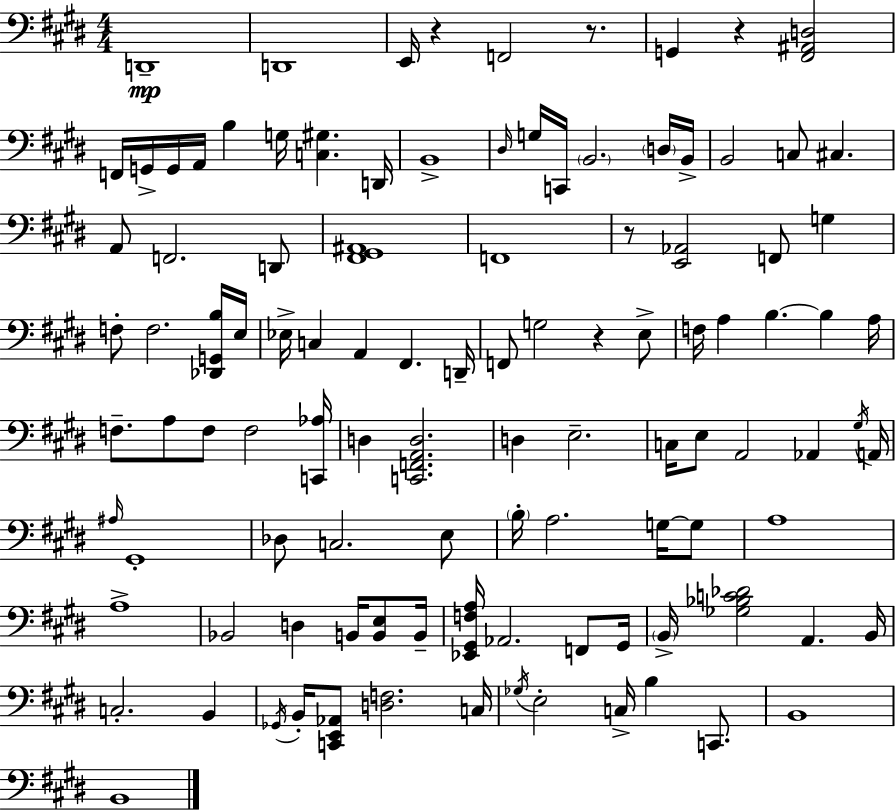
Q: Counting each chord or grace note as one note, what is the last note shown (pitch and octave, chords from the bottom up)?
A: B2